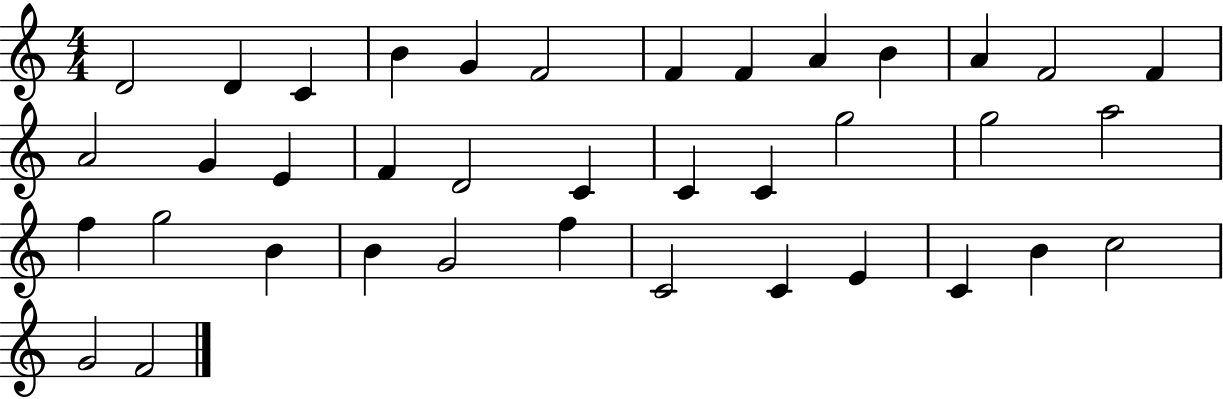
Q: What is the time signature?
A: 4/4